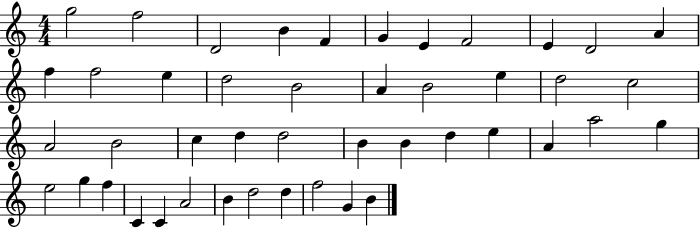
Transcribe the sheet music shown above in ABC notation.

X:1
T:
M:4/4
L:1/8
K:C
g4 f4 | D4 B2 F2 | G2 E2 F4 | E2 D4 A2 |
f2 f4 e2 | d4 B4 | A2 B4 e2 | d4 c4 |
A4 B4 | c2 d2 d4 | B2 B2 d2 e2 | A2 a4 g2 |
e4 g2 f2 | C2 C2 A4 | B2 d4 d2 | f4 G2 B2 |]